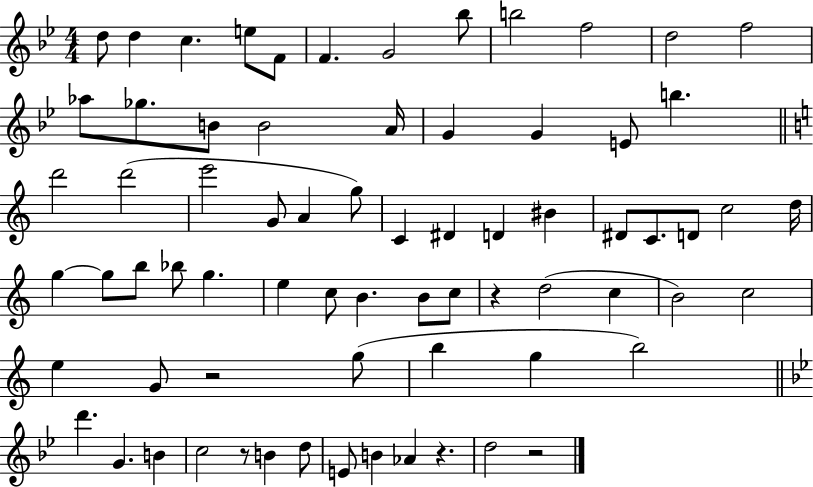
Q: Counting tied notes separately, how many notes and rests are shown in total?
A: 71